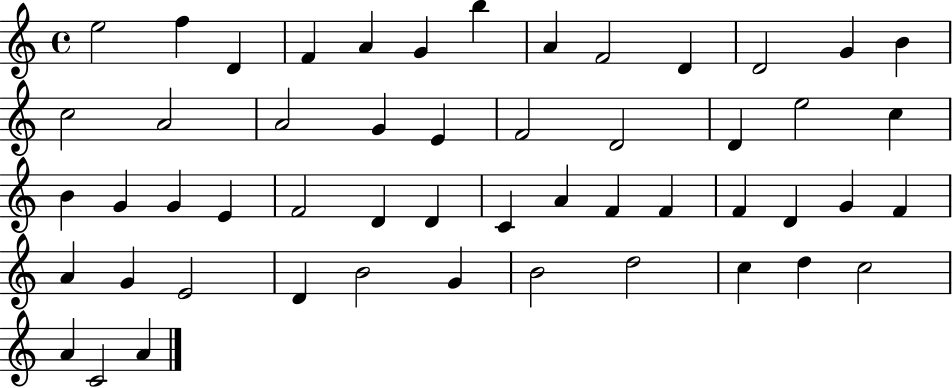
E5/h F5/q D4/q F4/q A4/q G4/q B5/q A4/q F4/h D4/q D4/h G4/q B4/q C5/h A4/h A4/h G4/q E4/q F4/h D4/h D4/q E5/h C5/q B4/q G4/q G4/q E4/q F4/h D4/q D4/q C4/q A4/q F4/q F4/q F4/q D4/q G4/q F4/q A4/q G4/q E4/h D4/q B4/h G4/q B4/h D5/h C5/q D5/q C5/h A4/q C4/h A4/q